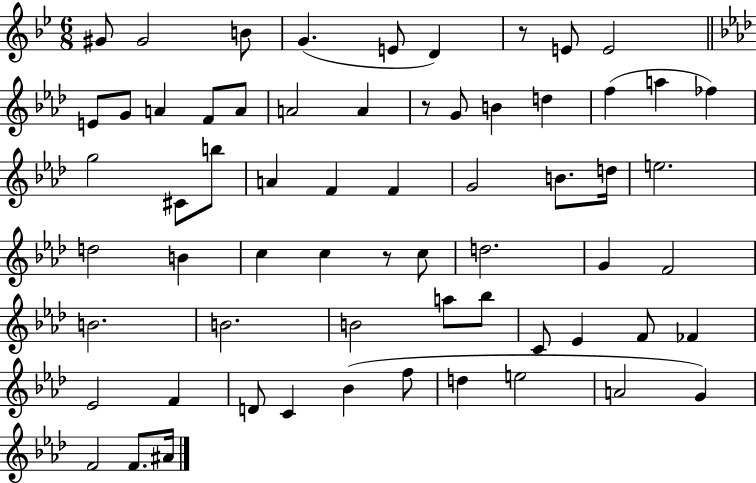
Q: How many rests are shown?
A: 3